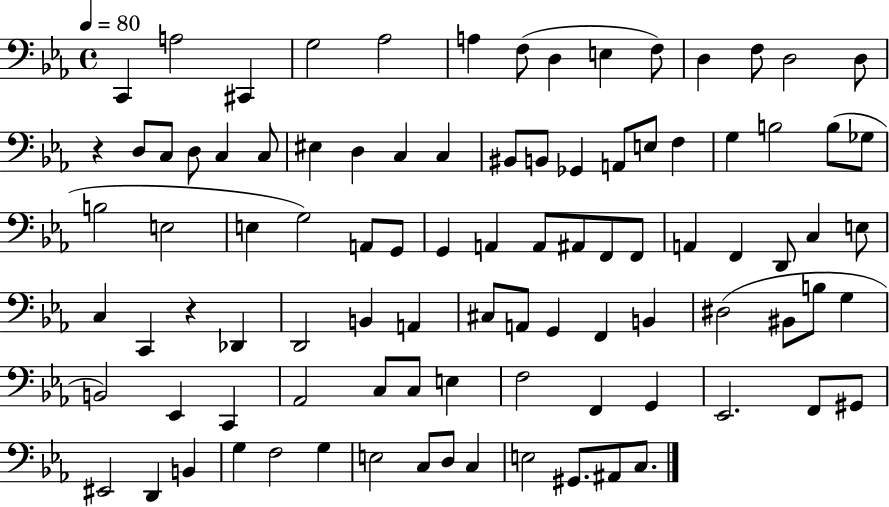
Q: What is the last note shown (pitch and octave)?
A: C3